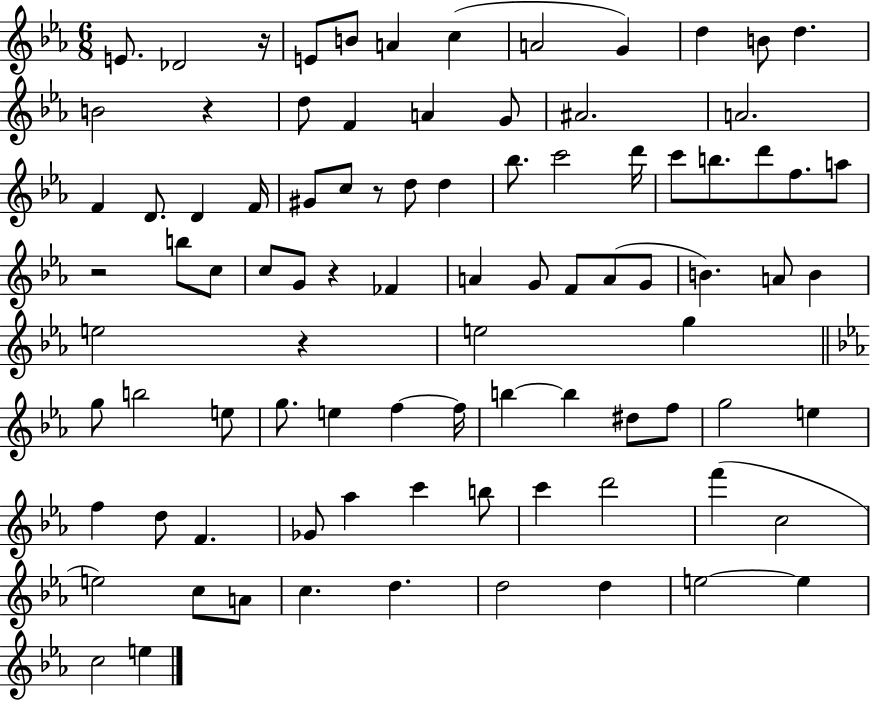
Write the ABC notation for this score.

X:1
T:
M:6/8
L:1/8
K:Eb
=E3/2 _D4 z/2 | =E =B =A2 (c2 | =A4 G2) | d2 =B d3 |
=B4 z2 | d F2 =A2 G | ^A6 | =A6 |
F2 D3/2 D2 F/2 | ^G c z d d2 | b3/2 c'4 d'/2 | c' =b3/2 d' f3/2 =a |
z4 =b c | c G z2 _F2 | =A2 G F (=A G | =B3) =A =B2 |
=e4 z2 | =e4 g2 ||
K:Cm
g =b4 =e | g3/2 =e2 f2- f/2 | =b2- =b2 ^d f | g4 =e2 |
f2 d F3 | _G a2 c'2 =b | c'2 d'4 | (f'2 c4 |
=e4) c =A | c3 d3 | d4 d2 | =e4- =e2 |
c4 =e2 |]